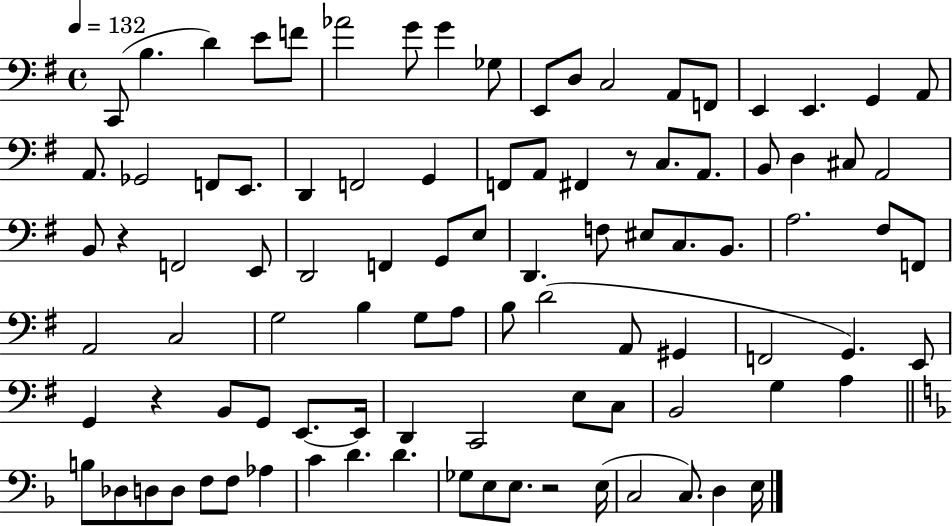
X:1
T:
M:C
L:1/8
Q:1/4=132
K:G clef=bass
(C,, B,3 D2) E =F | _A4 G G2 _G, | E,, D, C,4 A,, =F,, | E,,2 E,,3 G,,2 A,, |
A,,3/2 _G,,4 =F,, E,,3/2 | D,,2 =F,,4 G,,2 | =F,, A,, ^F,,2 z C,3/2 A,,3/2 | B,, D,2 ^C, A,,4 |
B,, z2 =F,,4 E,, | D,,4 =F,,2 G,, E, | D,,3 =F, ^E, C,3/2 B,,3/2 | A,6 F, =F,, |
A,,4 C,4 | G,4 B,2 G, A, | B, (D4 A,, ^G,,2 | =F,,4 G,,3) E,, |
G,,2 z2 B,, G,, E,,3/2- E,,/2 | D,,2 C,,4 E, C, | B,,4 G,2 A,2 ||
K:Dm clef=bass
=B, _D, =D, =D, F, F, _A,2 | C2 D3 D3 | _G, E, E,3/2 z4 (E,/2 | C,4 C,3/2) D,2 E,/2 |]